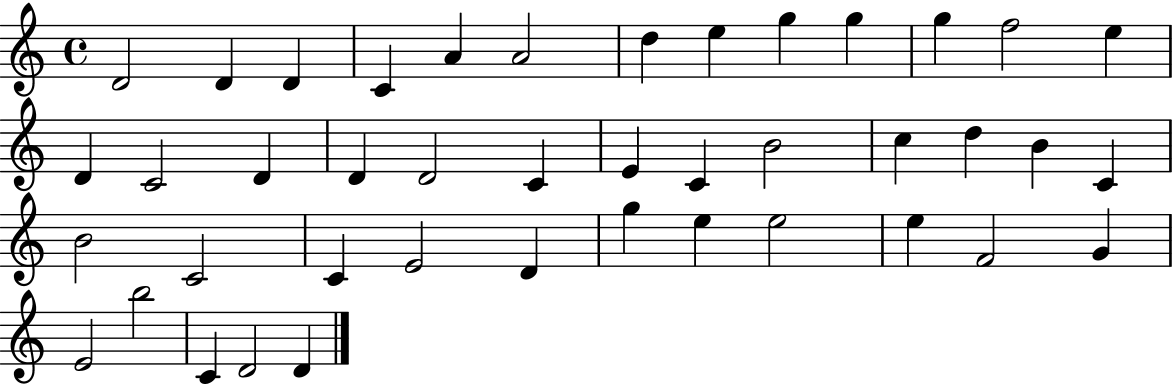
D4/h D4/q D4/q C4/q A4/q A4/h D5/q E5/q G5/q G5/q G5/q F5/h E5/q D4/q C4/h D4/q D4/q D4/h C4/q E4/q C4/q B4/h C5/q D5/q B4/q C4/q B4/h C4/h C4/q E4/h D4/q G5/q E5/q E5/h E5/q F4/h G4/q E4/h B5/h C4/q D4/h D4/q